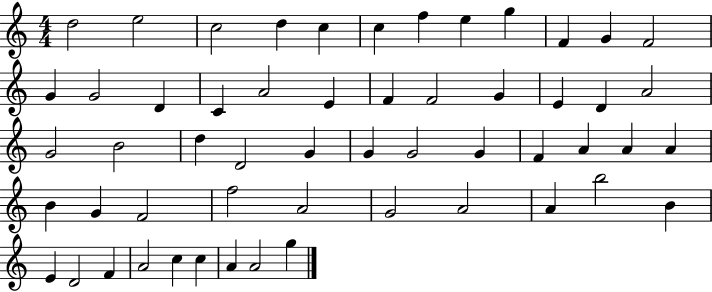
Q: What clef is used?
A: treble